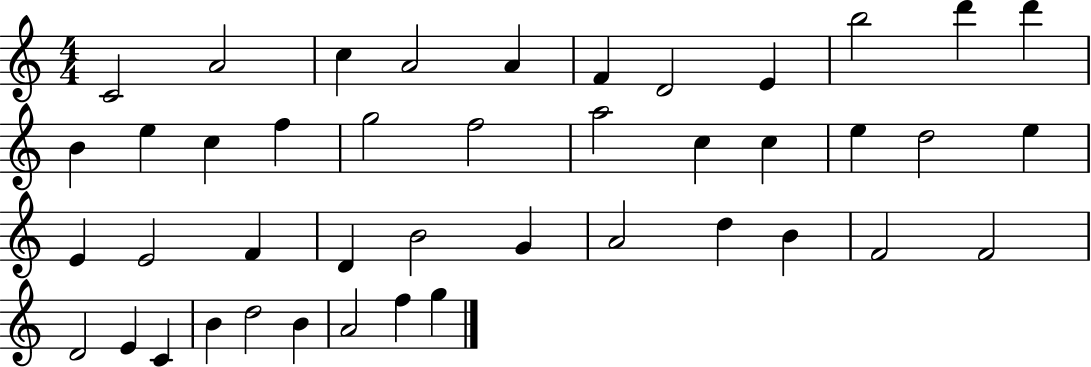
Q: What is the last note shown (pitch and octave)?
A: G5